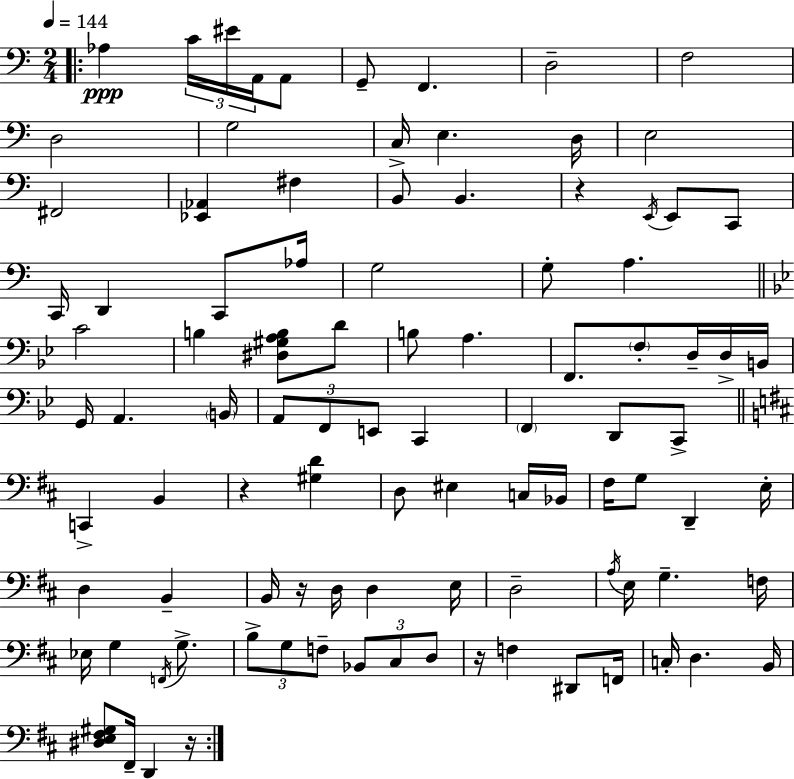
Ab3/q 3(C4/s E#4/s A2/s) A2/e G2/e F2/q. D3/h F3/h D3/h G3/h C3/s E3/q. D3/s E3/h F#2/h [Eb2,Ab2]/q F#3/q B2/e B2/q. R/q {E2/s} E2/e C2/e C2/s D2/q C2/e Ab3/s G3/h G3/e A3/q. C4/h B3/q [D#3,G#3,A3,B3]/e D4/e B3/e A3/q. F2/e. F3/e D3/s D3/s B2/s G2/s A2/q. B2/s 3(A2/e F2/e E2/e) C2/q F2/q D2/e C2/e C2/q B2/q R/q [G#3,D4]/q D3/e E#3/q C3/s Bb2/s F#3/s G3/e D2/q E3/s D3/q B2/q B2/s R/s D3/s D3/q E3/s D3/h {A3/s} E3/s G3/q. F3/s Eb3/s G3/q {F2/s} G3/e. 3(B3/e G3/e F3/e) 3(Bb2/e C#3/e D3/e) R/s F3/q D#2/e F2/s C3/s D3/q. B2/s [D#3,E3,F#3,G#3]/e F#2/s D2/q R/s